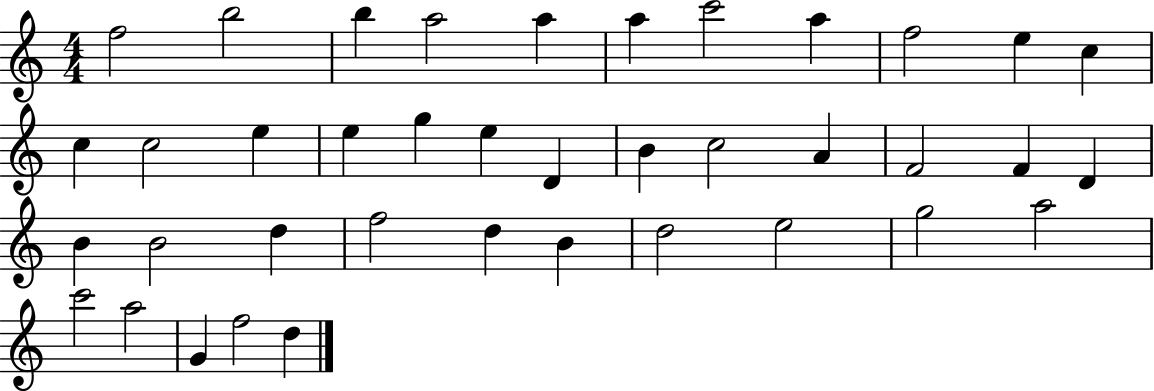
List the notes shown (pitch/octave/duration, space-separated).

F5/h B5/h B5/q A5/h A5/q A5/q C6/h A5/q F5/h E5/q C5/q C5/q C5/h E5/q E5/q G5/q E5/q D4/q B4/q C5/h A4/q F4/h F4/q D4/q B4/q B4/h D5/q F5/h D5/q B4/q D5/h E5/h G5/h A5/h C6/h A5/h G4/q F5/h D5/q